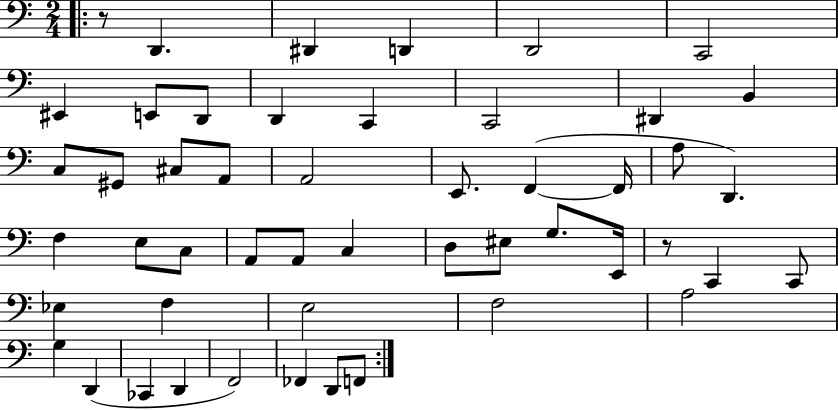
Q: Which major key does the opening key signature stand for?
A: C major